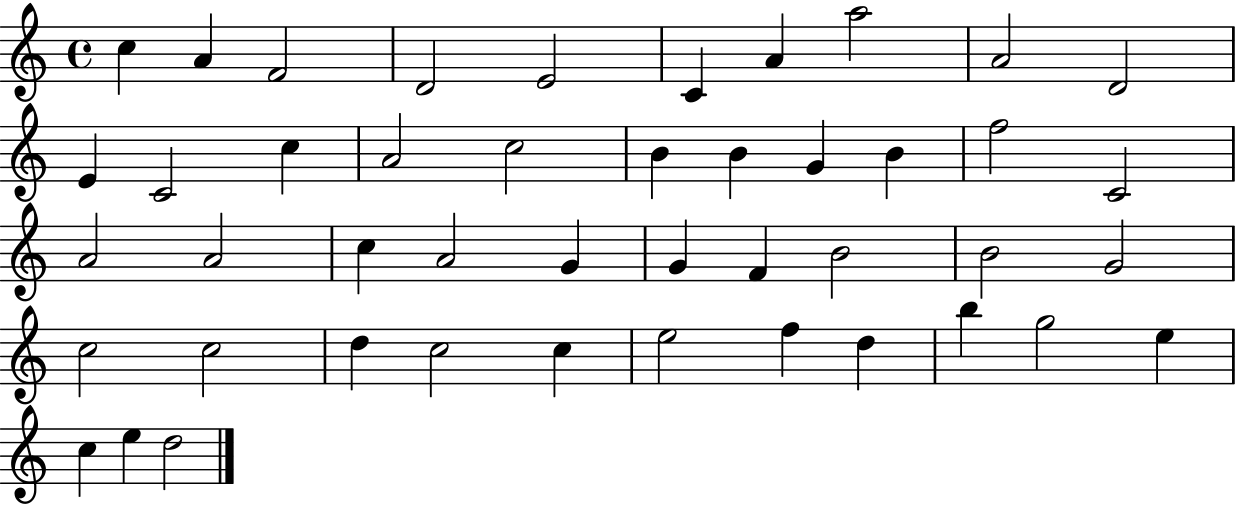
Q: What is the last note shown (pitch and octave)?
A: D5